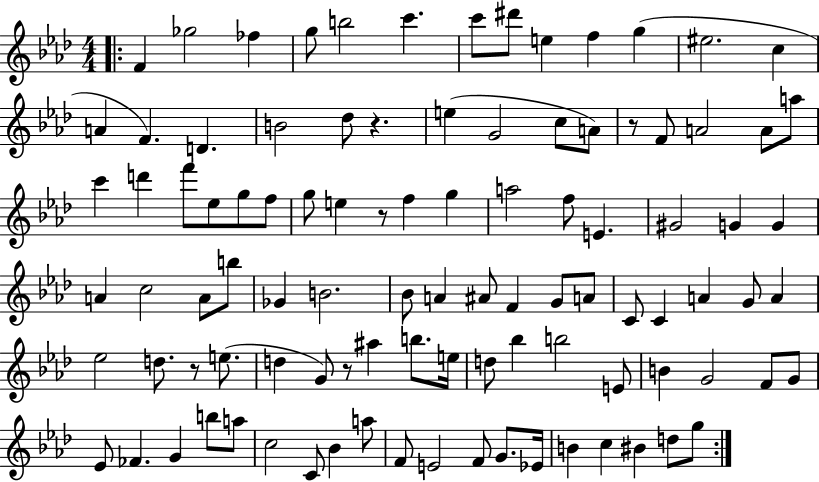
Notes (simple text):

F4/q Gb5/h Fb5/q G5/e B5/h C6/q. C6/e D#6/e E5/q F5/q G5/q E#5/h. C5/q A4/q F4/q. D4/q. B4/h Db5/e R/q. E5/q G4/h C5/e A4/e R/e F4/e A4/h A4/e A5/e C6/q D6/q F6/e Eb5/e G5/e F5/e G5/e E5/q R/e F5/q G5/q A5/h F5/e E4/q. G#4/h G4/q G4/q A4/q C5/h A4/e B5/e Gb4/q B4/h. Bb4/e A4/q A#4/e F4/q G4/e A4/e C4/e C4/q A4/q G4/e A4/q Eb5/h D5/e. R/e E5/e. D5/q G4/e R/e A#5/q B5/e. E5/s D5/e Bb5/q B5/h E4/e B4/q G4/h F4/e G4/e Eb4/e Fb4/q. G4/q B5/e A5/e C5/h C4/e Bb4/q A5/e F4/e E4/h F4/e G4/e. Eb4/s B4/q C5/q B#4/q D5/e G5/e